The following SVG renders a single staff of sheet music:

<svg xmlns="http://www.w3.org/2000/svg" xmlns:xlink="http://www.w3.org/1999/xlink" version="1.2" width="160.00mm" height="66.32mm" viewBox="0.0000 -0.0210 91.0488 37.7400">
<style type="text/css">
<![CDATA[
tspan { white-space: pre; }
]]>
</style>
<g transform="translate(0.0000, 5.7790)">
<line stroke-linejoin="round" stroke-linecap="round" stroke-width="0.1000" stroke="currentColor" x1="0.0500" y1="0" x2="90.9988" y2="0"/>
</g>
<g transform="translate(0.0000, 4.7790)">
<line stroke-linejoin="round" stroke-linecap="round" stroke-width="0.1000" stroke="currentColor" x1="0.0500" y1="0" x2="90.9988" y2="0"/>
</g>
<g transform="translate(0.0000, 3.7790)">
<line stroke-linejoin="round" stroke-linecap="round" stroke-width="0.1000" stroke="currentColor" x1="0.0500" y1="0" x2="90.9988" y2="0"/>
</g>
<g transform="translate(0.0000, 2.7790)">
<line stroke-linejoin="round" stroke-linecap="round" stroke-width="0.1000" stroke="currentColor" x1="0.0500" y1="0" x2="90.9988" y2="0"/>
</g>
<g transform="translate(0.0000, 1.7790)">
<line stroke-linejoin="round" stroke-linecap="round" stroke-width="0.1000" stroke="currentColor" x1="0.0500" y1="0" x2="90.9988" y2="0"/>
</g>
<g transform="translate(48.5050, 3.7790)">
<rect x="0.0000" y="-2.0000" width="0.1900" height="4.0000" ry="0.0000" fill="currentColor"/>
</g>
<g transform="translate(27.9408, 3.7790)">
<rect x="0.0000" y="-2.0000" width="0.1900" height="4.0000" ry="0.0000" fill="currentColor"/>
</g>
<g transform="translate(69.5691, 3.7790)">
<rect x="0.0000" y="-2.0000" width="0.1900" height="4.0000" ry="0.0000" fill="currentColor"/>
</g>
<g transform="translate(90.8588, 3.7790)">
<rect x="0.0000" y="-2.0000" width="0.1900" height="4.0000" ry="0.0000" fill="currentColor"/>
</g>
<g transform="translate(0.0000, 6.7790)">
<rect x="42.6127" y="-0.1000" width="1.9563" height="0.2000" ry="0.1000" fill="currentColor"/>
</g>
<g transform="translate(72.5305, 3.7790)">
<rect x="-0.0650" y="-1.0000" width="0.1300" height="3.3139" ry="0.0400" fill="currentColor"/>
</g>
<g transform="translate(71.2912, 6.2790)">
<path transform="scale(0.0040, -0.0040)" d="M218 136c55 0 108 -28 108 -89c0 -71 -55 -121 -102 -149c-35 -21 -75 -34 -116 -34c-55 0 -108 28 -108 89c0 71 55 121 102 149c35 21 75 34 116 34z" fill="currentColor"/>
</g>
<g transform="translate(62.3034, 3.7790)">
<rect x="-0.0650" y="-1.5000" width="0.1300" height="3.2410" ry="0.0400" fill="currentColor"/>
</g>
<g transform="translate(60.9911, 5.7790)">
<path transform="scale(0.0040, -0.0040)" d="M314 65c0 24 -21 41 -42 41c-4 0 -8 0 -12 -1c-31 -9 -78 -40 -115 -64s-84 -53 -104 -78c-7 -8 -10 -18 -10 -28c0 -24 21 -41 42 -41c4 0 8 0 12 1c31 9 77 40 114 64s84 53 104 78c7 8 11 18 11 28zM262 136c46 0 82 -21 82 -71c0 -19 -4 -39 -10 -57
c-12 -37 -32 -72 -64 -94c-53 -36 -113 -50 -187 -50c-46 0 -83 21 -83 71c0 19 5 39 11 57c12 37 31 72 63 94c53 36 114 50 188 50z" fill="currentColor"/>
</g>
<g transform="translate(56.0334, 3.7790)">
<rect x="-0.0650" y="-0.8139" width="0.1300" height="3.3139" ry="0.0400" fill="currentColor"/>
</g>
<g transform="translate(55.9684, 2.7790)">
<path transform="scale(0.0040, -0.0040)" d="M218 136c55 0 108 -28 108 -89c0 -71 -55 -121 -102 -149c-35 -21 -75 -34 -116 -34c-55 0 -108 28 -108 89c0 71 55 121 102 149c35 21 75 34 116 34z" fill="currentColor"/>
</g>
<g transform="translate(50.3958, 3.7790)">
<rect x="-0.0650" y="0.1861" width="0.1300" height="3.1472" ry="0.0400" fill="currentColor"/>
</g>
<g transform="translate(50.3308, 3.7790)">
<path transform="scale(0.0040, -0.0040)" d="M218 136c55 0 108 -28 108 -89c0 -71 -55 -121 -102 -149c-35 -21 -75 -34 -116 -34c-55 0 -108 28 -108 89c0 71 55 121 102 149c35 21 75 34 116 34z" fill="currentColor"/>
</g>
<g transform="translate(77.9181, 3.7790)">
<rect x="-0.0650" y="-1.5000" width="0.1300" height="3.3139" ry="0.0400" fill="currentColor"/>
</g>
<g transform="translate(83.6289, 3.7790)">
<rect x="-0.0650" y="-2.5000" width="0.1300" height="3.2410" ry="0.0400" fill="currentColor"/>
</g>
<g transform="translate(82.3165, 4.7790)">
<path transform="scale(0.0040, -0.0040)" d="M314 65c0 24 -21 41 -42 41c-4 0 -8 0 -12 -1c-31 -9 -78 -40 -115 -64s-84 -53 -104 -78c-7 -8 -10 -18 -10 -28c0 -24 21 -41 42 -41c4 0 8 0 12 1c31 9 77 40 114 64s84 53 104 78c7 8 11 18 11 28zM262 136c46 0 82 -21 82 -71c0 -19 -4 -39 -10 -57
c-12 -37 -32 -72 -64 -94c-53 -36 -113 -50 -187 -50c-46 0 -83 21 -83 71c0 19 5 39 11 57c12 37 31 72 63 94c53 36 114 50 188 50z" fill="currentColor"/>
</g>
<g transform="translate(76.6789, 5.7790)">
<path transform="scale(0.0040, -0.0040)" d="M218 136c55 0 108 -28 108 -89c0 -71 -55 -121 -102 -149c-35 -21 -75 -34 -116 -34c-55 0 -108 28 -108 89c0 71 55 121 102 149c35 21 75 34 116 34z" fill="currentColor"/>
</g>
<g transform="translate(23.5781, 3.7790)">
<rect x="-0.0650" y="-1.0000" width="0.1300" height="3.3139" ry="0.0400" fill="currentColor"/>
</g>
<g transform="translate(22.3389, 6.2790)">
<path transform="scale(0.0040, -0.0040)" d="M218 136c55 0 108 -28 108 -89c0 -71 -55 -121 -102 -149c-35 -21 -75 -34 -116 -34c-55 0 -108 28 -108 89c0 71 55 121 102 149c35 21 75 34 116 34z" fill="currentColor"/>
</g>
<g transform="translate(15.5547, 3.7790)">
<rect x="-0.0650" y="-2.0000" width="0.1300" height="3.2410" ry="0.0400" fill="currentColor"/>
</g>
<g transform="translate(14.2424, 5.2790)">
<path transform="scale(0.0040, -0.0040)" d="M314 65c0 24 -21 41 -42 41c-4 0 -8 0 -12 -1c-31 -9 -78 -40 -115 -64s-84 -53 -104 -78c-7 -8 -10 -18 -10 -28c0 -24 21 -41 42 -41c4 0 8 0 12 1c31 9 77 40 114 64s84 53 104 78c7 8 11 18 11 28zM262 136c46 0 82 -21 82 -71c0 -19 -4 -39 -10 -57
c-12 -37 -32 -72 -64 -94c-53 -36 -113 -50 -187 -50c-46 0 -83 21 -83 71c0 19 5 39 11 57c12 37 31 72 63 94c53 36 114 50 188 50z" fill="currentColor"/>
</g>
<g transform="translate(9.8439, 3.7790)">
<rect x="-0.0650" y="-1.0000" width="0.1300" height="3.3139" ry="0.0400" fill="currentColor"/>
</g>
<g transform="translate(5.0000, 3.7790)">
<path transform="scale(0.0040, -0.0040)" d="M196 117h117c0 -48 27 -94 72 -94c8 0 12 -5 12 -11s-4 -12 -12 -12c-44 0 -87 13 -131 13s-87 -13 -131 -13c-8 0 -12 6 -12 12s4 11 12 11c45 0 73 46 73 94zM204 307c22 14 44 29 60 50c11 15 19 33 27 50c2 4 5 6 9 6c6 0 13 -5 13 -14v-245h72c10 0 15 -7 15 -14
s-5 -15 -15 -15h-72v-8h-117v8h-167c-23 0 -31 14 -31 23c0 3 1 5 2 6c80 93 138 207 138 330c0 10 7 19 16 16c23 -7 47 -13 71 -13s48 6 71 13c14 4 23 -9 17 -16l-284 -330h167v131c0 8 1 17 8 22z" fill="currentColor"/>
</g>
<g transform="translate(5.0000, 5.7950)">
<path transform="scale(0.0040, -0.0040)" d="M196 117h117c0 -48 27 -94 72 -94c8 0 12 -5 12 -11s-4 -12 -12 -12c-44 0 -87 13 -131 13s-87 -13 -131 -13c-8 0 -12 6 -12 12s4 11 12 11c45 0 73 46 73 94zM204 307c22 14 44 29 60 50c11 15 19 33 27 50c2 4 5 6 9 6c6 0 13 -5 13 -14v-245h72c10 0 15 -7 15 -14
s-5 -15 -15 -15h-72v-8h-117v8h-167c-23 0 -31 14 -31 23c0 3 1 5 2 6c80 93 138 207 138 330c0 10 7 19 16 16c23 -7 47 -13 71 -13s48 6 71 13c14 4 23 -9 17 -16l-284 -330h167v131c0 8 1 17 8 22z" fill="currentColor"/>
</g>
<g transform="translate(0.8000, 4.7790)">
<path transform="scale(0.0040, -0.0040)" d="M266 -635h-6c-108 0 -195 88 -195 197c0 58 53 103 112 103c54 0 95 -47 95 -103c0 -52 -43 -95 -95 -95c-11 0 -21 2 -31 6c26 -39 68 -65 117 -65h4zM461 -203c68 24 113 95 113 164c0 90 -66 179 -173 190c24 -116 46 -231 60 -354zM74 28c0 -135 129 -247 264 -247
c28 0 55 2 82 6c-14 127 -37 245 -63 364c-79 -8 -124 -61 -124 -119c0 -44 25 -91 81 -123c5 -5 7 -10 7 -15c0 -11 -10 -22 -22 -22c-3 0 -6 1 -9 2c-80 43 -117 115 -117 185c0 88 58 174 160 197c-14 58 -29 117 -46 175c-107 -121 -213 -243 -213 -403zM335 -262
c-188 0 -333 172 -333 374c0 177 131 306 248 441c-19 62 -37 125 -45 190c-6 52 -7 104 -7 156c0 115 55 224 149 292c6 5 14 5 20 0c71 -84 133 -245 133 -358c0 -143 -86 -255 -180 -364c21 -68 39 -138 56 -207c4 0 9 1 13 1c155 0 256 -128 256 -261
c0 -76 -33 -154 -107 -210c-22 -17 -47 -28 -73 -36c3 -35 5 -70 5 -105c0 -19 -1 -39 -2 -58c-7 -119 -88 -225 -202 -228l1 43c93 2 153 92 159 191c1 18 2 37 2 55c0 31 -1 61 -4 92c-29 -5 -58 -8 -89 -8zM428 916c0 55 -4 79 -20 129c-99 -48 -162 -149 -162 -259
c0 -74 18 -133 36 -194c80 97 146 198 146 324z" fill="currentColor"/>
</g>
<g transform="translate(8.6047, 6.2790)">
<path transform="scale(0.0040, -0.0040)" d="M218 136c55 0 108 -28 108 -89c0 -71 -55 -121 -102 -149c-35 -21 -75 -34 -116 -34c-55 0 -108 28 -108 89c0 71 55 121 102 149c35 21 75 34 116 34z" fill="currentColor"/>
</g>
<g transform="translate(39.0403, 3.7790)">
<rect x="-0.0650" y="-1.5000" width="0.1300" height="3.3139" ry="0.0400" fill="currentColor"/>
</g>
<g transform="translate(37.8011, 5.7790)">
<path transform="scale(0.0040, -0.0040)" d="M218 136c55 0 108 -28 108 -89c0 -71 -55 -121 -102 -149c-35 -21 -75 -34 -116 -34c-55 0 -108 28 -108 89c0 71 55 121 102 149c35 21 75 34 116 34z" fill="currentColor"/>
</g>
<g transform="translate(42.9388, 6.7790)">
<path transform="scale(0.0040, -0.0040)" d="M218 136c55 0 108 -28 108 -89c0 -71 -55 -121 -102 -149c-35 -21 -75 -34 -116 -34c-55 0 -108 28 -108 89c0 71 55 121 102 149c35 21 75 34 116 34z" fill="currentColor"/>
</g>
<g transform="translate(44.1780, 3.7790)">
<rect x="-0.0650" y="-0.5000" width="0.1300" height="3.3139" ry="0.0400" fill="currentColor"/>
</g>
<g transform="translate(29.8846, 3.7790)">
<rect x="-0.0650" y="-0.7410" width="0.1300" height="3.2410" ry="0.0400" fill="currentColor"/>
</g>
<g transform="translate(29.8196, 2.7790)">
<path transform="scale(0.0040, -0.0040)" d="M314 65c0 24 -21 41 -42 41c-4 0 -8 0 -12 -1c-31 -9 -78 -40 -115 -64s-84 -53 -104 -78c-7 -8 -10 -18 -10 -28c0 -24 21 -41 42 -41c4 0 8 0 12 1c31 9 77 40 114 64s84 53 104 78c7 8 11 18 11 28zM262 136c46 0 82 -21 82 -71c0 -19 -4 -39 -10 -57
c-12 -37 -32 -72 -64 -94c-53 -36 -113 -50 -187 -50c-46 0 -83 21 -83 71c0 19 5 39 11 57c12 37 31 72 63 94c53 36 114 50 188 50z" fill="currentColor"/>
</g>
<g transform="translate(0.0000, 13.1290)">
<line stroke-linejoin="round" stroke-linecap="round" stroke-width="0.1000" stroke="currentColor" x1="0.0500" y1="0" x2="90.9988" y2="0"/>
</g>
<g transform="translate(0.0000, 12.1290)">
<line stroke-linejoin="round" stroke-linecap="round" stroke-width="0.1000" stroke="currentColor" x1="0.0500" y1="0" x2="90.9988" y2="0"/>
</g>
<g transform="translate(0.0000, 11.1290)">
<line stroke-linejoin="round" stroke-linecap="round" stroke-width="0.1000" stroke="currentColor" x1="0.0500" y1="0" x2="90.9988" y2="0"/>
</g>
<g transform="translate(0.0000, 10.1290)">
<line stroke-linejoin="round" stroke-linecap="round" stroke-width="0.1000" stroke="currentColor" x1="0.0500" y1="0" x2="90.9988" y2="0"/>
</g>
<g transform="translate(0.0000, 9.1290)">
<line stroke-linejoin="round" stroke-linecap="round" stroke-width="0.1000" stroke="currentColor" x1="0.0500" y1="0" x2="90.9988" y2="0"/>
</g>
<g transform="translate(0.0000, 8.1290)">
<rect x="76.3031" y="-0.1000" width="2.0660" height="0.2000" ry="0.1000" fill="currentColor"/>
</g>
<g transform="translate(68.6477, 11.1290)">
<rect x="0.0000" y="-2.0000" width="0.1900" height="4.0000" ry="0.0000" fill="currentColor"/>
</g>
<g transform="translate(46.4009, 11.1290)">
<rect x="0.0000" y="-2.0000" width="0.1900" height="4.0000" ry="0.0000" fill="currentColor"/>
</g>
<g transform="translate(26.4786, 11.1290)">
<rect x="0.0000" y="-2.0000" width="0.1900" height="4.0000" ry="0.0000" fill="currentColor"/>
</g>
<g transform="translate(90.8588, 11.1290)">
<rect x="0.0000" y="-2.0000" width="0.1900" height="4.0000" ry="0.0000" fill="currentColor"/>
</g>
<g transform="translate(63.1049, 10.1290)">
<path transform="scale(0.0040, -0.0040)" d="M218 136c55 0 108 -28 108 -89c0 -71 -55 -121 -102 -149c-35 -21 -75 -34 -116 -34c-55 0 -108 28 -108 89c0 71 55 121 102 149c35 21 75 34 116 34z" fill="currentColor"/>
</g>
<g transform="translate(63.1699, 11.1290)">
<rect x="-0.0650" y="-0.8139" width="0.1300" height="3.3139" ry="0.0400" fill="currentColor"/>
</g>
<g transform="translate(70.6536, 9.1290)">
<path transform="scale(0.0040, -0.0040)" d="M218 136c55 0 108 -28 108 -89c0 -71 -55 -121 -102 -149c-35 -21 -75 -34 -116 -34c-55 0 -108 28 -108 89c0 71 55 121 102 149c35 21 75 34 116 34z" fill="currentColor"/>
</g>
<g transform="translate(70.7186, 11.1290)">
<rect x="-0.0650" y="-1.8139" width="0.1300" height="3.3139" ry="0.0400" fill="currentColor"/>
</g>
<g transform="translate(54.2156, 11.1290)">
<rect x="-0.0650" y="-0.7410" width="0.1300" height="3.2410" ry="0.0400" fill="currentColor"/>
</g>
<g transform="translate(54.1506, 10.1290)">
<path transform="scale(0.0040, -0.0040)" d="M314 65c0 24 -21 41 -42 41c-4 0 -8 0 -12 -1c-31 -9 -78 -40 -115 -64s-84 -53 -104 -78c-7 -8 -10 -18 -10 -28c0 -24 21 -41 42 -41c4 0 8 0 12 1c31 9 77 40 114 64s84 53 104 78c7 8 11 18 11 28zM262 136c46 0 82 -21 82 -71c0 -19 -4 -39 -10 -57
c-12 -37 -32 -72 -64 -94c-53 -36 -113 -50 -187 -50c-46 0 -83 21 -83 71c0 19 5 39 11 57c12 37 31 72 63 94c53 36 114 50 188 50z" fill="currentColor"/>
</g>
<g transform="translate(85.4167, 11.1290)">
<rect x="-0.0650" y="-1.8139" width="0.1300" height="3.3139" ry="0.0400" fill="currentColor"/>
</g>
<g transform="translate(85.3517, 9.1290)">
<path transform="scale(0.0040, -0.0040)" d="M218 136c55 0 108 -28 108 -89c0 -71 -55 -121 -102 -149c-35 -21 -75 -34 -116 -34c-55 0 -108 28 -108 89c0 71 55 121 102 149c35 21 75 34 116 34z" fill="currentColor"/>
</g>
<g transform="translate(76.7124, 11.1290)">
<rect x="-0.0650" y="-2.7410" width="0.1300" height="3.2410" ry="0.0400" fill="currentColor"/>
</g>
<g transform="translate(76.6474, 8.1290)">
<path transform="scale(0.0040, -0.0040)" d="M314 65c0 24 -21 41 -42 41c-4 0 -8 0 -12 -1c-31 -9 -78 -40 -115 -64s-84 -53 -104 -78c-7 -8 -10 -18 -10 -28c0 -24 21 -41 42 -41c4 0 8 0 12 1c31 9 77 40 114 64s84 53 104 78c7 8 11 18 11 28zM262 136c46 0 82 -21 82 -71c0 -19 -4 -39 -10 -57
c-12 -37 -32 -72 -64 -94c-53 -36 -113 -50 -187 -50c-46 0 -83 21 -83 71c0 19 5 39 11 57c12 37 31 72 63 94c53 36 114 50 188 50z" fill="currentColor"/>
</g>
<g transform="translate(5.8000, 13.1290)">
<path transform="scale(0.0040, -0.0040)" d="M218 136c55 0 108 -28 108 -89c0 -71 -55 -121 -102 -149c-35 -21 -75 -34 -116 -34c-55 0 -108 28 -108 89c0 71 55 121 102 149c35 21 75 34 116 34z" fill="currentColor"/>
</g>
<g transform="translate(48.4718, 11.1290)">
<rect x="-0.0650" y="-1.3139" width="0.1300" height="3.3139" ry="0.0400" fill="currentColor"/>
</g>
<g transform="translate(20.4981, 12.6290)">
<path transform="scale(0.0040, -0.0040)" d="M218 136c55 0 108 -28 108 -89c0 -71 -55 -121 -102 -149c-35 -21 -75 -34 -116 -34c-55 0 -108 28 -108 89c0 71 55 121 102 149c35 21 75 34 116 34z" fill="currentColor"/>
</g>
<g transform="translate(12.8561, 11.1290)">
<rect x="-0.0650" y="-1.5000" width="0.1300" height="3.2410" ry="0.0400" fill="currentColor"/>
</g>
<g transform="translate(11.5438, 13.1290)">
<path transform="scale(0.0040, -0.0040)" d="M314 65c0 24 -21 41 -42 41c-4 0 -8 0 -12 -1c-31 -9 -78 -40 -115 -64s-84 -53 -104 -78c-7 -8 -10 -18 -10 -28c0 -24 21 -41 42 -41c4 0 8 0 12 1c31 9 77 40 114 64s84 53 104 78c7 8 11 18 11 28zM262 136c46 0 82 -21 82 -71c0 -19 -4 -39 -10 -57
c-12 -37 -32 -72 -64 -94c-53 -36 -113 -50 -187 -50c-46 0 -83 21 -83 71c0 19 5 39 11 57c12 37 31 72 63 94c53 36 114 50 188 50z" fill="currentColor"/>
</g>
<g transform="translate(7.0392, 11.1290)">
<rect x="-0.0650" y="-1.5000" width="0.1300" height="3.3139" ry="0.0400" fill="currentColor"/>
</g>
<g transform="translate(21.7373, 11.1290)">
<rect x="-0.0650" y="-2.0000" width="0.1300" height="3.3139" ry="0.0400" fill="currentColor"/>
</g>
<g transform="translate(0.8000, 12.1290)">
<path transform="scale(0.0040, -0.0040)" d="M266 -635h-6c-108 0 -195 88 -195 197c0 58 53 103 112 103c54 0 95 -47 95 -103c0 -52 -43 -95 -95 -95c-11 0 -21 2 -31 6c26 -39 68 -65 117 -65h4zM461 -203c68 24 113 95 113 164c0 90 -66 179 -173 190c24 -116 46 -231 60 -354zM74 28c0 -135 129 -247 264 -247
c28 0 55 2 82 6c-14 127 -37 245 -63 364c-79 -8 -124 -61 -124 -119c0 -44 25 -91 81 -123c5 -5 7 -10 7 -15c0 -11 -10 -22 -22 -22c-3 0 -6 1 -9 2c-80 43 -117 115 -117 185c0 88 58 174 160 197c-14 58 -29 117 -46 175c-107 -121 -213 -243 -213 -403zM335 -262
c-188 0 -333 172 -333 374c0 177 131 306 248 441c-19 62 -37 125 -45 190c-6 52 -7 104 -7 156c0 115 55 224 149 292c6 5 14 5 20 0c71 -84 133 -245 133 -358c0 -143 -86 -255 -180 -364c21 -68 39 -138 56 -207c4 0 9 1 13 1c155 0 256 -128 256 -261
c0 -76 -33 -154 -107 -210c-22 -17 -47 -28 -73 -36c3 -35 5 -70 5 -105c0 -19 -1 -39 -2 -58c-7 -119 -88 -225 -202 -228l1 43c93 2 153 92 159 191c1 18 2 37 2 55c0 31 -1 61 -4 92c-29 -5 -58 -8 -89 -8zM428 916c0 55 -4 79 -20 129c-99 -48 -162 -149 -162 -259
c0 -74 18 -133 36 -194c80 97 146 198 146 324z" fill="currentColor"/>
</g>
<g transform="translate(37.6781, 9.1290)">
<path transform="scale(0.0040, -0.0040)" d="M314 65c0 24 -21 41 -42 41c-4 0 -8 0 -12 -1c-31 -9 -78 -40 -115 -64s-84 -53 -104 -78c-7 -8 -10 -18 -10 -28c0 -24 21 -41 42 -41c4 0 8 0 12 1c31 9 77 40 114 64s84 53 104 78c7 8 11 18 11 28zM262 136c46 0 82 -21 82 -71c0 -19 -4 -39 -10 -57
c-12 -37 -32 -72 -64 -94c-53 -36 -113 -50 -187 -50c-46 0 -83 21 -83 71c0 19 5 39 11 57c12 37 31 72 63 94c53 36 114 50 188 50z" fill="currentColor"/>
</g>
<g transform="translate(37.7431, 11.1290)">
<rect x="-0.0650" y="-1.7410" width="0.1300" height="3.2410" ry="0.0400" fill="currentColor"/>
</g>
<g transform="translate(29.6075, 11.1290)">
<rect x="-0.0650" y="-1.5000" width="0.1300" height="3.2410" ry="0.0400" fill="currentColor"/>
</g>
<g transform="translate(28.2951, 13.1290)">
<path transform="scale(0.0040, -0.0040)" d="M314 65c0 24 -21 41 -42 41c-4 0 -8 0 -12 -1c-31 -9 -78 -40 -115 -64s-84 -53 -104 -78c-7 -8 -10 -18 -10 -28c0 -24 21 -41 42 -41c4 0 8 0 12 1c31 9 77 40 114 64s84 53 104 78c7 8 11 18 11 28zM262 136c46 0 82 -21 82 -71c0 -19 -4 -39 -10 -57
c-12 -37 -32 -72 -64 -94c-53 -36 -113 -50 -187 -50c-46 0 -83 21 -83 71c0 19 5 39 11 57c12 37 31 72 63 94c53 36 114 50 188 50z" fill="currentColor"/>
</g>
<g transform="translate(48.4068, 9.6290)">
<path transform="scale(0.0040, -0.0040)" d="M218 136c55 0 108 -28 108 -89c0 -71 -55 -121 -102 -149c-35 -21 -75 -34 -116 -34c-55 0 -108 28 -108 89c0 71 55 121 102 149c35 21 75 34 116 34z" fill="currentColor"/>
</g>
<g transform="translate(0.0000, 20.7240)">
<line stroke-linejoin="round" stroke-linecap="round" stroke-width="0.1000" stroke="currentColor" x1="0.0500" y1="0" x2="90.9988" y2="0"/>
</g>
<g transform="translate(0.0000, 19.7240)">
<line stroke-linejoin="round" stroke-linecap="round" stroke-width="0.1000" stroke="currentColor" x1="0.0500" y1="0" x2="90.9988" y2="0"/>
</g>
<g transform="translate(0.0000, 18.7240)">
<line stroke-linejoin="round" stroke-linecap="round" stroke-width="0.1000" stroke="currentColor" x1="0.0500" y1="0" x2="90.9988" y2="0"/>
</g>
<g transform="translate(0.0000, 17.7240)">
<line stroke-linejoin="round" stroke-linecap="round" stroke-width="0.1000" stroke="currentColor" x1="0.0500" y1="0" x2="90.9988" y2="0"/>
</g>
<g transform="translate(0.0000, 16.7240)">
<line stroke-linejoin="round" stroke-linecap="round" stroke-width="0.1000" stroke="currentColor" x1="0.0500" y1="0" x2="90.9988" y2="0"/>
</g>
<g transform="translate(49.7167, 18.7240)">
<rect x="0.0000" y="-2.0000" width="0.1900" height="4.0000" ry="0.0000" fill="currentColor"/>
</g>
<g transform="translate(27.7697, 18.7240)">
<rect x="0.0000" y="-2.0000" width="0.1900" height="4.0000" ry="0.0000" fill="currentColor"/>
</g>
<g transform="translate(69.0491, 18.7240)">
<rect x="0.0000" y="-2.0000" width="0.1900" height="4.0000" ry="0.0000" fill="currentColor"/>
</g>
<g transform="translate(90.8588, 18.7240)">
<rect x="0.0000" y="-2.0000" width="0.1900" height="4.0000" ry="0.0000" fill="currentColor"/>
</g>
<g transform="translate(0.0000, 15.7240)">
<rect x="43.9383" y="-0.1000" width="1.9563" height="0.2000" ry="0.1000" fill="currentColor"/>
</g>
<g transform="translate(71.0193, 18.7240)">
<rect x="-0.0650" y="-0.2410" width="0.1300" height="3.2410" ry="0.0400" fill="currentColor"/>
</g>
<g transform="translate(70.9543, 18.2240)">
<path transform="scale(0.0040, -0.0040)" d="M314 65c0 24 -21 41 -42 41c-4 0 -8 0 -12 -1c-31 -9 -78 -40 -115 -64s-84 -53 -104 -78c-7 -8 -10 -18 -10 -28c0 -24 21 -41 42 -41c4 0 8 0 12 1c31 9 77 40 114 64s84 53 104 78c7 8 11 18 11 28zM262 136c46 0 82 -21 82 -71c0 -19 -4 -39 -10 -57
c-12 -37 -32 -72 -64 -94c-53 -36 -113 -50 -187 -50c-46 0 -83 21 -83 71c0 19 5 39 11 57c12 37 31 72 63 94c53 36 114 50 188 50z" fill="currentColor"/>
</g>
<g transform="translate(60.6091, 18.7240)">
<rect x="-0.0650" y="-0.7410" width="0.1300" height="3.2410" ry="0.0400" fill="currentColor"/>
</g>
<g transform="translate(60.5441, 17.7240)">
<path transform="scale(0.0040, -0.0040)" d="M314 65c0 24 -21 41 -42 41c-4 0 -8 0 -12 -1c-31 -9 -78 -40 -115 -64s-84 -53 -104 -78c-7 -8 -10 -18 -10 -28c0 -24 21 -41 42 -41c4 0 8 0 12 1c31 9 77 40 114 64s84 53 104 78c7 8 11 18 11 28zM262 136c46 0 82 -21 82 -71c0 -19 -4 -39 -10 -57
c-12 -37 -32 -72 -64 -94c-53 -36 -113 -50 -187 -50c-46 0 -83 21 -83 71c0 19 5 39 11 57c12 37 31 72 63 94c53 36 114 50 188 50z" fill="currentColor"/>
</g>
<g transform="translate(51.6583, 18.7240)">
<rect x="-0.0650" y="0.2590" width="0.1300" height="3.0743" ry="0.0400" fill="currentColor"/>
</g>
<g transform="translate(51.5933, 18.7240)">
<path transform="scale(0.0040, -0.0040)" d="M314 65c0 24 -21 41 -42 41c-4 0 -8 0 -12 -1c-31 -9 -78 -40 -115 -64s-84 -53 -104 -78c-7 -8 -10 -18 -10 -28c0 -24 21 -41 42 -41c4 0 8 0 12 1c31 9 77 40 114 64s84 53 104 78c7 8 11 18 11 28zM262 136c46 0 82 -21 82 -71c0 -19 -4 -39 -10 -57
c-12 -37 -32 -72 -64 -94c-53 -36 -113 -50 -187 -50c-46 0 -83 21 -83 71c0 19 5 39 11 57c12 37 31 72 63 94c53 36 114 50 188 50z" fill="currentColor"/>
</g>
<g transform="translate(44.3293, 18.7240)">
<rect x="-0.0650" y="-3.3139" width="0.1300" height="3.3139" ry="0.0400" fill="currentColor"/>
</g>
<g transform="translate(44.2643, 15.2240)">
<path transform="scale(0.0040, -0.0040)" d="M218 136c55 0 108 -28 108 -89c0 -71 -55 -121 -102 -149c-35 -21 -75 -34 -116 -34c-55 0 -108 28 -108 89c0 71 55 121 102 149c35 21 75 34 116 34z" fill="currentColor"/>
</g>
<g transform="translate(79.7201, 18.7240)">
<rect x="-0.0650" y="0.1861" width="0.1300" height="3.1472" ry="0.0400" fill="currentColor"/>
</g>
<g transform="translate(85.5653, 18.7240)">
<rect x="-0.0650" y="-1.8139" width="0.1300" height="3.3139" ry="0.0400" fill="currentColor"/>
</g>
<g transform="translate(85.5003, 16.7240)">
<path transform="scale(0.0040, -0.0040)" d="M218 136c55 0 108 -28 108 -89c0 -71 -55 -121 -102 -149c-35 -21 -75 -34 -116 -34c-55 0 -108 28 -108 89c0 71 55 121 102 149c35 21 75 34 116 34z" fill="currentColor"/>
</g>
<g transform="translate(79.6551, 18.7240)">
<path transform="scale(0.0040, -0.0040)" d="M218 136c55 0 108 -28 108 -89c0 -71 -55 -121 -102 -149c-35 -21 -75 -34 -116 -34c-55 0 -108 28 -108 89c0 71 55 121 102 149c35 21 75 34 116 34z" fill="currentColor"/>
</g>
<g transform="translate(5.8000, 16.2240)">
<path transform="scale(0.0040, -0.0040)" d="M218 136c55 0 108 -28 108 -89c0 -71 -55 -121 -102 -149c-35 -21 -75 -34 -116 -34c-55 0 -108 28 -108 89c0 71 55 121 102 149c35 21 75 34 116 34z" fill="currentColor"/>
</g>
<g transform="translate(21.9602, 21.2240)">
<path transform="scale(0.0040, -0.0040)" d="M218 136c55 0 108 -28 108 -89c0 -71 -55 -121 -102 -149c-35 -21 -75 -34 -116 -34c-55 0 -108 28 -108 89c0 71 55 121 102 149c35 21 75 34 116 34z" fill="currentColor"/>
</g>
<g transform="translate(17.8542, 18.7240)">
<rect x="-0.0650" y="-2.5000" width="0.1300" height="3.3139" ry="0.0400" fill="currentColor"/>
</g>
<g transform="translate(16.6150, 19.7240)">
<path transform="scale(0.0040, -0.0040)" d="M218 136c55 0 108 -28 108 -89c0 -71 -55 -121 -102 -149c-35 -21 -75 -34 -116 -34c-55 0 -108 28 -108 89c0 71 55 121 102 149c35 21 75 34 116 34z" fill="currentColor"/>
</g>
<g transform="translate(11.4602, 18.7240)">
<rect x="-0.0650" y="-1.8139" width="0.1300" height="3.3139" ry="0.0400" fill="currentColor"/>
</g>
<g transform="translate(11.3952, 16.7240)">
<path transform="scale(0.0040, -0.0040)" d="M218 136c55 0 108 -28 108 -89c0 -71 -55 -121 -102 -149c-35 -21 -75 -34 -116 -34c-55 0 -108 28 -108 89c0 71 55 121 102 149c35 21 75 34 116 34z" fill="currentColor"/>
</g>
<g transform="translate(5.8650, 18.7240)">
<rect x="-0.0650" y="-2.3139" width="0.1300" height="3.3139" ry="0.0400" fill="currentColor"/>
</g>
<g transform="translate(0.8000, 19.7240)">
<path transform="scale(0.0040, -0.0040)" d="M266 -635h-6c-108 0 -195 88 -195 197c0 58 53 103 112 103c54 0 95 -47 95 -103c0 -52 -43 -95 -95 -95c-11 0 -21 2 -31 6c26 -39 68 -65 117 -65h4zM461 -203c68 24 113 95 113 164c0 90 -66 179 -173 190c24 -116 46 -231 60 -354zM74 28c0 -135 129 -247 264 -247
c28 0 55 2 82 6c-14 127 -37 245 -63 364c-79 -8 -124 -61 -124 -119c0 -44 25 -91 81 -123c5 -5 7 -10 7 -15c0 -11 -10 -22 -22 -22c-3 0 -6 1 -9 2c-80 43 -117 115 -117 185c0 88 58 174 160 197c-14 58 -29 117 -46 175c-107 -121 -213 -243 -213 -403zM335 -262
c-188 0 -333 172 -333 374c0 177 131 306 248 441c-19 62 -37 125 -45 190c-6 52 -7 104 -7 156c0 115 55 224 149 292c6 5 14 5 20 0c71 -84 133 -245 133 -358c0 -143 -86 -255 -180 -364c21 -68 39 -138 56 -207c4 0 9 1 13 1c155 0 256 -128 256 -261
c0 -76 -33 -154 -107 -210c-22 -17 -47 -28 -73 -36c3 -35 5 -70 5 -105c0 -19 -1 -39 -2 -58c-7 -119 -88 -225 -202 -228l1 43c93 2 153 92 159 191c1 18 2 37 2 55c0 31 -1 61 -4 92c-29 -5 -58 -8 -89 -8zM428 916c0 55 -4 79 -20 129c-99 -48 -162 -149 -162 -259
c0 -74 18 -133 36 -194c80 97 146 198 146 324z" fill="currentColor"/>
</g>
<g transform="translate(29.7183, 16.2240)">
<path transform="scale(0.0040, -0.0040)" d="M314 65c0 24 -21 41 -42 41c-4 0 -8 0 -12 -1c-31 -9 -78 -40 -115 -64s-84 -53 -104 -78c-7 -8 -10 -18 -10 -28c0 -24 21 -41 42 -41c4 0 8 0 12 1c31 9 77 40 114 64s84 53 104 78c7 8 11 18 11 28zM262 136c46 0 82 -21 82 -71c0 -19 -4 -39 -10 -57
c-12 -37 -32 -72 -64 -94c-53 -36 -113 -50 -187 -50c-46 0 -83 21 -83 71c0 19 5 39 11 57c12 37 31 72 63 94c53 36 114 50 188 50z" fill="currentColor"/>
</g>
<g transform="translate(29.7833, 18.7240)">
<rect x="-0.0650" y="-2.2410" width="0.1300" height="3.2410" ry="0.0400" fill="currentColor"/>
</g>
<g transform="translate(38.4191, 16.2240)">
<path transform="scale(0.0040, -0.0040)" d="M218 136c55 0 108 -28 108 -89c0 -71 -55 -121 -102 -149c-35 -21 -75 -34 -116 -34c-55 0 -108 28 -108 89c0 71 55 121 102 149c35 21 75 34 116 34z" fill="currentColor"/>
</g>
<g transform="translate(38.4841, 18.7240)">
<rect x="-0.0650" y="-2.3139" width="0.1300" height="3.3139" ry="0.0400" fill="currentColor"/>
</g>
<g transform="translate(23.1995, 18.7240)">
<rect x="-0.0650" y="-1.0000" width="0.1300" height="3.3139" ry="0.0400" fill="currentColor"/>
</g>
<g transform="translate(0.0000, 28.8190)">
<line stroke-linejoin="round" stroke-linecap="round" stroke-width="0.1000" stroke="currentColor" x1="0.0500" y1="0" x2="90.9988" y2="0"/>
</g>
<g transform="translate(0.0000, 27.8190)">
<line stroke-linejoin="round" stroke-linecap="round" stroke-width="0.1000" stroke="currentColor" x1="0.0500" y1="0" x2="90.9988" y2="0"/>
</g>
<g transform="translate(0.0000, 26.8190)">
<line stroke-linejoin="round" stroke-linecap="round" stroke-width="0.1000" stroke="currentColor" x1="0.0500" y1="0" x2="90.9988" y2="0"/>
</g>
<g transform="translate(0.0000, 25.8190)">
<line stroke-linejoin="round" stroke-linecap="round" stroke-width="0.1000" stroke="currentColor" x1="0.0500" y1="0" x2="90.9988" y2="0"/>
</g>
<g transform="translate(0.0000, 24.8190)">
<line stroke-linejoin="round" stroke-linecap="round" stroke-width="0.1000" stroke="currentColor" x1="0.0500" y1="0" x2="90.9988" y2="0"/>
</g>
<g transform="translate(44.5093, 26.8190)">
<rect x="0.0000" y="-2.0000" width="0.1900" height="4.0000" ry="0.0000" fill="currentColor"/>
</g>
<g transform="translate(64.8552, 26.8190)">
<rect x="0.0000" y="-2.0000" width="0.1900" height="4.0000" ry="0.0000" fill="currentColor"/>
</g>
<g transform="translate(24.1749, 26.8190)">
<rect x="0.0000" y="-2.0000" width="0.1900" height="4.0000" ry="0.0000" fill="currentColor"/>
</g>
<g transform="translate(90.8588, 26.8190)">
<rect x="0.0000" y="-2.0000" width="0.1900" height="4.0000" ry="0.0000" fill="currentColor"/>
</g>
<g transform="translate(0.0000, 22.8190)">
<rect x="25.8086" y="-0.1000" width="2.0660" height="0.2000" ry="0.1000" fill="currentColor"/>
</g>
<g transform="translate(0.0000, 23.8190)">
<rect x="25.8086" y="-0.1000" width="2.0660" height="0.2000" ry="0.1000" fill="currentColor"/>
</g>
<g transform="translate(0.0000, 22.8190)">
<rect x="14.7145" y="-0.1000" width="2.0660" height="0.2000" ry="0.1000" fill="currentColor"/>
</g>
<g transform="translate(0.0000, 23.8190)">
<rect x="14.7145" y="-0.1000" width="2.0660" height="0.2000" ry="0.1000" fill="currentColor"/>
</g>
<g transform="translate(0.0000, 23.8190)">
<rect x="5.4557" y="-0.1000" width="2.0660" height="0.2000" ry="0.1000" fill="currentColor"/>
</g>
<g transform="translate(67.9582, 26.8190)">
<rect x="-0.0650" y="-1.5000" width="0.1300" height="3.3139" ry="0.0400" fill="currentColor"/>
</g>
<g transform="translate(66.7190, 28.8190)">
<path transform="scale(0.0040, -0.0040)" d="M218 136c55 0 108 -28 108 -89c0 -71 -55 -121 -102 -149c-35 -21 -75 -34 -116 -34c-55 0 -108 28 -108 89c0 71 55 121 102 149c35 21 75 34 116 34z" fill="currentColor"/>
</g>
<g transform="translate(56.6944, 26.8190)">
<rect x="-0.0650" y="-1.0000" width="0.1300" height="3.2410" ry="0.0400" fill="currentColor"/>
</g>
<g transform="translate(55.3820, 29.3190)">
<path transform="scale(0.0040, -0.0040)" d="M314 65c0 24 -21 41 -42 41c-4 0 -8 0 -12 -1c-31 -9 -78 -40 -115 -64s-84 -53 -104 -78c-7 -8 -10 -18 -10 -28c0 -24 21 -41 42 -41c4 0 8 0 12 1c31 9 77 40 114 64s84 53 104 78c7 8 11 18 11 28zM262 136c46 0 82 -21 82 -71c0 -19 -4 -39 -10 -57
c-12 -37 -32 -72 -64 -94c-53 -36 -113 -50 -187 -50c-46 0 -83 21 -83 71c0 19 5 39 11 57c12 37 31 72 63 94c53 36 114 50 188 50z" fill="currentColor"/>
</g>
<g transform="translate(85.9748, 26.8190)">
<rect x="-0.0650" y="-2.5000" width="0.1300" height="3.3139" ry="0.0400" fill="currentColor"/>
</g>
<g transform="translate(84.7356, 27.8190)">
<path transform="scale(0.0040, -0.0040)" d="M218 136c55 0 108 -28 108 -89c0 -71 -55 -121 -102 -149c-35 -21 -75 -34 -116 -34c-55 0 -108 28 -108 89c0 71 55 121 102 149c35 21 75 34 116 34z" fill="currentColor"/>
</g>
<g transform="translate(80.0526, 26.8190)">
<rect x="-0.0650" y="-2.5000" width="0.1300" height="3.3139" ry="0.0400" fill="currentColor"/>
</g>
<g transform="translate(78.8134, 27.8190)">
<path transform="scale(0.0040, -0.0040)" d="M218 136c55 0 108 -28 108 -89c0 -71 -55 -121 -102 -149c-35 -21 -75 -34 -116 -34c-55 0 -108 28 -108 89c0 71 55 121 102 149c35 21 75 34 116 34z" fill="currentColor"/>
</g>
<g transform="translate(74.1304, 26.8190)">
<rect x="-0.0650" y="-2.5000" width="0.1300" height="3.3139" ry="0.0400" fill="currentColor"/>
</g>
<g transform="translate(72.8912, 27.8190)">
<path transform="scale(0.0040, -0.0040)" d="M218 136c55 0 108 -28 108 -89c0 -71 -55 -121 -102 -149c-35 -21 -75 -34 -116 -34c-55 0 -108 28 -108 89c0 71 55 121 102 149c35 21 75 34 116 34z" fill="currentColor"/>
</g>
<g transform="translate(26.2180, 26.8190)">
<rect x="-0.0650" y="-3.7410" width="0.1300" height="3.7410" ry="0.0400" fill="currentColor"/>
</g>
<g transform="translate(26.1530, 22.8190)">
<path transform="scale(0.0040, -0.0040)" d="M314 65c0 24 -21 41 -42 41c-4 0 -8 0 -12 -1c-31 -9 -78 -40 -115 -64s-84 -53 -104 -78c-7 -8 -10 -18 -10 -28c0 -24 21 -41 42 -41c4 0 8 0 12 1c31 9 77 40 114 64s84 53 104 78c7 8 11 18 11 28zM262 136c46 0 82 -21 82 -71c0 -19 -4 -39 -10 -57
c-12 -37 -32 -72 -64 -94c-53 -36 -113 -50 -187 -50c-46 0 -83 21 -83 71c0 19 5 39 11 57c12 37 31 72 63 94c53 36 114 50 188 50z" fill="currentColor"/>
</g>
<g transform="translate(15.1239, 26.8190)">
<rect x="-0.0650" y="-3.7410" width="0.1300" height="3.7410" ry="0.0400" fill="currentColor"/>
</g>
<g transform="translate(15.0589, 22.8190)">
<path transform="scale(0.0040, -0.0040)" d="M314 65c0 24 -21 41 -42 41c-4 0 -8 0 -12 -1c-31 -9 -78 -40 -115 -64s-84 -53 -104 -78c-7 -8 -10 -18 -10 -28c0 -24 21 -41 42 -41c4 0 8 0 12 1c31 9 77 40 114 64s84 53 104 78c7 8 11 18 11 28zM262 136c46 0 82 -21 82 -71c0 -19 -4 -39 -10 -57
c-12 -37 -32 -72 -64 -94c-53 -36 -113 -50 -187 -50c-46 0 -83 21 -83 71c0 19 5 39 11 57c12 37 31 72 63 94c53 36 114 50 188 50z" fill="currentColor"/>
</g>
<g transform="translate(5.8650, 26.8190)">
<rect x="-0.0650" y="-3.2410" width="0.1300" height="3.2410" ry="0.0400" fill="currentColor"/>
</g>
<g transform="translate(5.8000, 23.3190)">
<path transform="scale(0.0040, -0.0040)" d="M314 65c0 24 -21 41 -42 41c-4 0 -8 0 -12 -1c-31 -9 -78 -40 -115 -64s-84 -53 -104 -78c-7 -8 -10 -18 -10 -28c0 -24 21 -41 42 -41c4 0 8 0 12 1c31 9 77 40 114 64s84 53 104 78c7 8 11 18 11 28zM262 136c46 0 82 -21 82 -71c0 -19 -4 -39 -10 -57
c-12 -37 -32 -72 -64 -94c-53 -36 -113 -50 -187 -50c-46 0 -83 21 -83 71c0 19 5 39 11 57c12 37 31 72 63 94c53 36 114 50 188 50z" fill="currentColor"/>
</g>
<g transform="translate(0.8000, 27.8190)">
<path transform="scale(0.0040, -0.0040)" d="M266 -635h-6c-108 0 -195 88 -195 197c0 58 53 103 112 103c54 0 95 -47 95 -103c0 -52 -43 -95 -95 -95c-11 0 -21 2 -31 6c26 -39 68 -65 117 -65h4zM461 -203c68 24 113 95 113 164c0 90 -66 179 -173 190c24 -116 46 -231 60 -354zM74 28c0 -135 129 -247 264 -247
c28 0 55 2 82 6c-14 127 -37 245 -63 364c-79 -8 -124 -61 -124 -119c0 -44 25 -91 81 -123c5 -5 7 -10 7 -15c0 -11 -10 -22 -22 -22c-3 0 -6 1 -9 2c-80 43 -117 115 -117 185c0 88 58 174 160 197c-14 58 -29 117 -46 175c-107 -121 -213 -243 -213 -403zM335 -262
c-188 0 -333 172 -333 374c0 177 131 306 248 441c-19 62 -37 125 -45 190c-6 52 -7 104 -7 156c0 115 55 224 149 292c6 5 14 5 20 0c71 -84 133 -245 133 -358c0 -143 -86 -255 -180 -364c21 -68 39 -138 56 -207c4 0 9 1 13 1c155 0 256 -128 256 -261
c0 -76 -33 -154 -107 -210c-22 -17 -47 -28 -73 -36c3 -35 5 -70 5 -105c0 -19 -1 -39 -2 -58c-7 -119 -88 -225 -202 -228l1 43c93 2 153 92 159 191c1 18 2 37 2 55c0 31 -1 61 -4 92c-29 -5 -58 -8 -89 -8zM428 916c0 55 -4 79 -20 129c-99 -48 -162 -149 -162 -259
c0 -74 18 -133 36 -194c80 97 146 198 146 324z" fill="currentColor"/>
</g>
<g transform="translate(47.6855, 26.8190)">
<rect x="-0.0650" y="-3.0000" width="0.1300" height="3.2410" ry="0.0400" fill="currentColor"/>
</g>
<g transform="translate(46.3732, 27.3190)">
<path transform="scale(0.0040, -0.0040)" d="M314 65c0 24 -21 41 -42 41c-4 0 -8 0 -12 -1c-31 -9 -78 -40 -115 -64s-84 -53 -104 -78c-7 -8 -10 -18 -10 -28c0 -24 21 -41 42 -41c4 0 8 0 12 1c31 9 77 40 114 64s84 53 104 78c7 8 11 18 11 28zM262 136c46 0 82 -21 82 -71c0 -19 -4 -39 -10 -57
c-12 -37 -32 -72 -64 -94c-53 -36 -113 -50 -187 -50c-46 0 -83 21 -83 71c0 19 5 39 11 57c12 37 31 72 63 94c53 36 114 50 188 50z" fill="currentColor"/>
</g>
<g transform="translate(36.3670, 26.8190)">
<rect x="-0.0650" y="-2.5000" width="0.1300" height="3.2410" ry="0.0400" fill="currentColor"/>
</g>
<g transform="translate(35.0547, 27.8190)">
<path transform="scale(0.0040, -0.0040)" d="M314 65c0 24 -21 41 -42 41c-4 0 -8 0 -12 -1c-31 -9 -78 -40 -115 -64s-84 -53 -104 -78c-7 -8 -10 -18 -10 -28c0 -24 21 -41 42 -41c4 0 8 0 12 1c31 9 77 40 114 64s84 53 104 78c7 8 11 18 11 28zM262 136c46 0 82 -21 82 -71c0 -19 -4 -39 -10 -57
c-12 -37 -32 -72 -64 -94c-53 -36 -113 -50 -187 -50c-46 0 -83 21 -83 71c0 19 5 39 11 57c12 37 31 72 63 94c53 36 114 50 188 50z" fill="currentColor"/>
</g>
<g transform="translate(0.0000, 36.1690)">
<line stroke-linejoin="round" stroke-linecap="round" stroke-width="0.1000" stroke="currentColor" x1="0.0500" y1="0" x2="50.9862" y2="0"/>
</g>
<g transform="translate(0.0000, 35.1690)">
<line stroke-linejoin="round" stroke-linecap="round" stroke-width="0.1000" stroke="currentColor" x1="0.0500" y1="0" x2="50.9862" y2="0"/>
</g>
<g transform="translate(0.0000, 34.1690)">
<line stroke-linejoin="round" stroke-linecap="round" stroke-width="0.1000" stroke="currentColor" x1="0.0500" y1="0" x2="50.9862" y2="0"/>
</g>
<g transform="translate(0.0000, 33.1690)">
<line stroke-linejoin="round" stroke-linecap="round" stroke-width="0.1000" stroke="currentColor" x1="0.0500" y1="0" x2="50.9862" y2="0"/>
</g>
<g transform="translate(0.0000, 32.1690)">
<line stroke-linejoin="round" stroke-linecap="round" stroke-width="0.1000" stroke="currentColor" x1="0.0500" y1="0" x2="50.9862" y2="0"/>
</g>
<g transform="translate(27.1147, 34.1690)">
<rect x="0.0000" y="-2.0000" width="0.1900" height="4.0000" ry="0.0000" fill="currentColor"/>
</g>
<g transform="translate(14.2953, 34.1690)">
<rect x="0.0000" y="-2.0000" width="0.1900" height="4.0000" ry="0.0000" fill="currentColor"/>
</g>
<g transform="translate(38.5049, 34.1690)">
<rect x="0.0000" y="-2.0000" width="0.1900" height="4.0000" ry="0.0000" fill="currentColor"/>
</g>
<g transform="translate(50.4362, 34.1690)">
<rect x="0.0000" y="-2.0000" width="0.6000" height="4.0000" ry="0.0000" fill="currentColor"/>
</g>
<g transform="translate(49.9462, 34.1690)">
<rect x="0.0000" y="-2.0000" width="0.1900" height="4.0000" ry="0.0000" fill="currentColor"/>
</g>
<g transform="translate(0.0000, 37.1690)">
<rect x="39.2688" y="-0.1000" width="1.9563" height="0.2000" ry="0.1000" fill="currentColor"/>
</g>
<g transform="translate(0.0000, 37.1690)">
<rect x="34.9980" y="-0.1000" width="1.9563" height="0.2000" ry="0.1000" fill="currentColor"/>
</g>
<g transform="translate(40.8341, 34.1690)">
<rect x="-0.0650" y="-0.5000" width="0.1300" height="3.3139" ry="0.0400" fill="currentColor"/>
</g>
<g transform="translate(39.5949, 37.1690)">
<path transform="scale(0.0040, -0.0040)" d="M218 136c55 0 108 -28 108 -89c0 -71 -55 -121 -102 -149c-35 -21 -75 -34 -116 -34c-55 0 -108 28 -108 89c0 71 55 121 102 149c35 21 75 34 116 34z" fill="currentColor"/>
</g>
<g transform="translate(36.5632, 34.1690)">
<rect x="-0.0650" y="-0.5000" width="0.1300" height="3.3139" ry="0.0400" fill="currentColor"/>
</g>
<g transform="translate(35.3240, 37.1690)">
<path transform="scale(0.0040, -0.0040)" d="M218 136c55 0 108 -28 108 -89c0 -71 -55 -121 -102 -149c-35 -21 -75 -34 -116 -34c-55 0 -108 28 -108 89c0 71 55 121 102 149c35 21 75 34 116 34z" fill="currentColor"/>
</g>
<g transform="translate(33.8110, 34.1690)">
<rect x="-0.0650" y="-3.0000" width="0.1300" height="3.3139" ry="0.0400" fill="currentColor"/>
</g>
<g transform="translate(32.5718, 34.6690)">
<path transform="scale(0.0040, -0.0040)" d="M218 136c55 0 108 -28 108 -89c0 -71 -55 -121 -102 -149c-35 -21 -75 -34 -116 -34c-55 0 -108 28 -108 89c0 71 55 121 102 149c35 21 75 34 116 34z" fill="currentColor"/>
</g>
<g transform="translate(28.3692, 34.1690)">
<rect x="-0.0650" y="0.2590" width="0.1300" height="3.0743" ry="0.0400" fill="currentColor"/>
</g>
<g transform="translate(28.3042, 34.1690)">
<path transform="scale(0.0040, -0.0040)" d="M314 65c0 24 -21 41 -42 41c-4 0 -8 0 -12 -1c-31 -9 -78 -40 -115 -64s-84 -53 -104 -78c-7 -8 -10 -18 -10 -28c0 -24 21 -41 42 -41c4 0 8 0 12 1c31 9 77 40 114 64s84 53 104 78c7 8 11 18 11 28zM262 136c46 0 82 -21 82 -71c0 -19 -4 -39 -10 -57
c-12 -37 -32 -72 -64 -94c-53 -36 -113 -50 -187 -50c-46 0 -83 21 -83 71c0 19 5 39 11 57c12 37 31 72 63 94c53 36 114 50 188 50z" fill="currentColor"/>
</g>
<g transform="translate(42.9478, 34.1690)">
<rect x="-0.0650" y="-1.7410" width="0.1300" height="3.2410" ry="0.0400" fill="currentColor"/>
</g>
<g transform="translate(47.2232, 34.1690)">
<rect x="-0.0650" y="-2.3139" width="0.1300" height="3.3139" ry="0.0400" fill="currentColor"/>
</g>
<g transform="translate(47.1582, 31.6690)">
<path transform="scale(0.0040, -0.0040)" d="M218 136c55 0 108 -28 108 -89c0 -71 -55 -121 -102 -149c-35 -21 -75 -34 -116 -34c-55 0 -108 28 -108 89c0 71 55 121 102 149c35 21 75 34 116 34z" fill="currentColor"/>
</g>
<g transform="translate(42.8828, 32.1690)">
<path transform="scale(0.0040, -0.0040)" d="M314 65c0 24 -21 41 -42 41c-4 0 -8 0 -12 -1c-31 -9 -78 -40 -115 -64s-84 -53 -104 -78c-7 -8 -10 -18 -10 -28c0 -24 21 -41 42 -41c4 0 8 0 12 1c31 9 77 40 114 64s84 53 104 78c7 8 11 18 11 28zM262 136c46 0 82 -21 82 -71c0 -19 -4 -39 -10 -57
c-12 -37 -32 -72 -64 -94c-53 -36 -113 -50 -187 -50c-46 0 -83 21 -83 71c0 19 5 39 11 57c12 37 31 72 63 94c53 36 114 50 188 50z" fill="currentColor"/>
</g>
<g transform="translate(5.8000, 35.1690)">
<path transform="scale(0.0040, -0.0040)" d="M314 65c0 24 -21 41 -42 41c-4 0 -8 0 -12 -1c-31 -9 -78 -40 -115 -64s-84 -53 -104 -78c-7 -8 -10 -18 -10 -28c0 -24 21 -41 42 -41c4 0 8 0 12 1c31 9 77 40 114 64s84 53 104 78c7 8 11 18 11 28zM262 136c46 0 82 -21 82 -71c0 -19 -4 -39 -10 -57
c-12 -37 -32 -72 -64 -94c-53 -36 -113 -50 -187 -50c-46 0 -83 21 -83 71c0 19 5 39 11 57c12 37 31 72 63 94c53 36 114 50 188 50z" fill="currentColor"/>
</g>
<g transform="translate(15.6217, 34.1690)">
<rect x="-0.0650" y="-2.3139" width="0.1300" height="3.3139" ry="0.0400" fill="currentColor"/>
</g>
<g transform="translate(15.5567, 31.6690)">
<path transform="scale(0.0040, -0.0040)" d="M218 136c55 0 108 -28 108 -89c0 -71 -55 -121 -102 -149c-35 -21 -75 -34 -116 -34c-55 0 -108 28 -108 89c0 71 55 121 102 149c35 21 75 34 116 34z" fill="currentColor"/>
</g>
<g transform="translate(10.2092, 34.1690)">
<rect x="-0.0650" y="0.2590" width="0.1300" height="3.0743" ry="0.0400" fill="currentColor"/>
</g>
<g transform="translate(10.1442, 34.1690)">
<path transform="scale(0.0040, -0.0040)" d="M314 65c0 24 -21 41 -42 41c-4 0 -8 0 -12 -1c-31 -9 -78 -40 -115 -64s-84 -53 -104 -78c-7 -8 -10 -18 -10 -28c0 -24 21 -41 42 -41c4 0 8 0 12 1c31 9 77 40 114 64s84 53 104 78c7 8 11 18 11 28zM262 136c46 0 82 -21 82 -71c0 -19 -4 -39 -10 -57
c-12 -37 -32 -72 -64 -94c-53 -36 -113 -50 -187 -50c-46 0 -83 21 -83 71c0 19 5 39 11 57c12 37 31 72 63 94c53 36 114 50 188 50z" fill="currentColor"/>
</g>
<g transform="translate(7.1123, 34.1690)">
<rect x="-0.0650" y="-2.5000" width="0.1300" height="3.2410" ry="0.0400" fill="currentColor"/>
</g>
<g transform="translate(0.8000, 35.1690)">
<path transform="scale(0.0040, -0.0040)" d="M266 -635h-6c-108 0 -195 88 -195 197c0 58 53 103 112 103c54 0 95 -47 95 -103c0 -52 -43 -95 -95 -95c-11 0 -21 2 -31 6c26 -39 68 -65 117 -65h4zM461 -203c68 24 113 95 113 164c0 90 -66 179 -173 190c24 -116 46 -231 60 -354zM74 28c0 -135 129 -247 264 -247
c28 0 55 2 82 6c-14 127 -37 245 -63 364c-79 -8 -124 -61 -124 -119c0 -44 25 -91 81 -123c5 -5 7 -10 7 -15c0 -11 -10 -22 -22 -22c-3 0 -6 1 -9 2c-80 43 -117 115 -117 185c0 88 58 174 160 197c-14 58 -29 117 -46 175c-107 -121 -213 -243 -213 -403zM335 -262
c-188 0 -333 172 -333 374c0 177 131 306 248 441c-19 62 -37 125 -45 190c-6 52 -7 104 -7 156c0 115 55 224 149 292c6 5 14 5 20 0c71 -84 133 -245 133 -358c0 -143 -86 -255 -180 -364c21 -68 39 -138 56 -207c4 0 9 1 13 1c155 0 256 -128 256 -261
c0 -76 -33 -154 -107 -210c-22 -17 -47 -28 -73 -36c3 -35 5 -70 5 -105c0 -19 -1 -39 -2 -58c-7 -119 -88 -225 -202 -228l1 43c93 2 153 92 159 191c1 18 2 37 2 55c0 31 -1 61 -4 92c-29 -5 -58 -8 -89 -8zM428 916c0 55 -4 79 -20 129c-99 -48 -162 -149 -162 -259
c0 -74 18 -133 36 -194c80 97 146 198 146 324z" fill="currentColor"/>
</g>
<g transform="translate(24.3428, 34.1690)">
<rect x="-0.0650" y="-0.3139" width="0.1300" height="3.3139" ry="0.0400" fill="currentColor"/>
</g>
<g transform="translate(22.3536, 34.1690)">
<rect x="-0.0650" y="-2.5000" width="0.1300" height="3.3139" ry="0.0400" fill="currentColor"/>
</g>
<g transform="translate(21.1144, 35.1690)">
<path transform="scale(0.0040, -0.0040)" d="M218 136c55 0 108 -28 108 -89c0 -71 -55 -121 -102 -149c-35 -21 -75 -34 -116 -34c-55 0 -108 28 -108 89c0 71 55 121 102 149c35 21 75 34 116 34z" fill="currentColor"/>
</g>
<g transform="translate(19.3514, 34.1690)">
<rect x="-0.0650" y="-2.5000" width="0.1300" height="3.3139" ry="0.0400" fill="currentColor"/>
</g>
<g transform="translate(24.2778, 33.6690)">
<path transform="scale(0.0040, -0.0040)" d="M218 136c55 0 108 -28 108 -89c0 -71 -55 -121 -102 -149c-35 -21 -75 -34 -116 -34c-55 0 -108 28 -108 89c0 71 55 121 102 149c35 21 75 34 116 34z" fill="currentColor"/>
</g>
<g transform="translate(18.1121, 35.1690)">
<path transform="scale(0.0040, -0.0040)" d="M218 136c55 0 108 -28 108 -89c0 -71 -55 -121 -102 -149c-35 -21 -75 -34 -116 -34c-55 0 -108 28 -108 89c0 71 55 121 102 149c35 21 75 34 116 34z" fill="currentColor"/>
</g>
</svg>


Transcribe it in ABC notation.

X:1
T:
M:4/4
L:1/8
K:C
D2 F4 D2 | d4 E2 C2 | B2 d2 E4 | D2 E2 G4 |
E2 E4 F2 | E4 f4 | e2 d4 d2 | f2 a4 f2 |
g2 f2 G2 D2 | g4 g2 b2 | B4 d4 | c4 B2 f2 |
b4 c'4 | c'4 G4 | A4 D4 | E2 G2 G2 G2 |
G4 B4 | g2 G2 G2 c2 | B4 A2 C2 | C2 f4 g2 |]